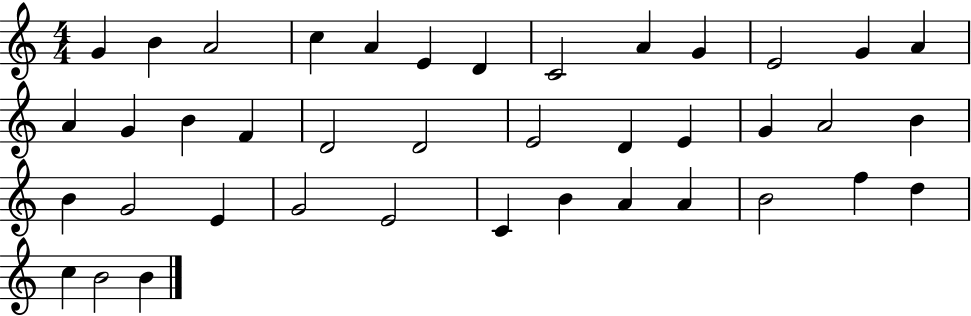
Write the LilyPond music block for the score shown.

{
  \clef treble
  \numericTimeSignature
  \time 4/4
  \key c \major
  g'4 b'4 a'2 | c''4 a'4 e'4 d'4 | c'2 a'4 g'4 | e'2 g'4 a'4 | \break a'4 g'4 b'4 f'4 | d'2 d'2 | e'2 d'4 e'4 | g'4 a'2 b'4 | \break b'4 g'2 e'4 | g'2 e'2 | c'4 b'4 a'4 a'4 | b'2 f''4 d''4 | \break c''4 b'2 b'4 | \bar "|."
}